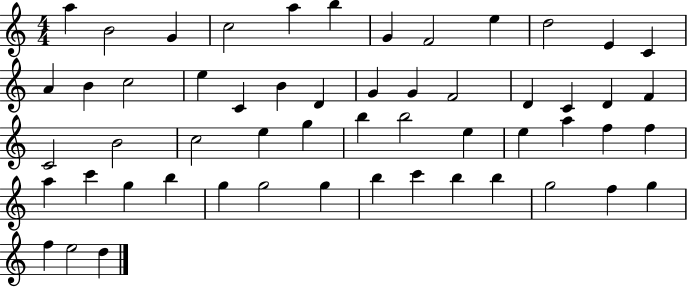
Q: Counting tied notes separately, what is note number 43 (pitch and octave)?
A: G5